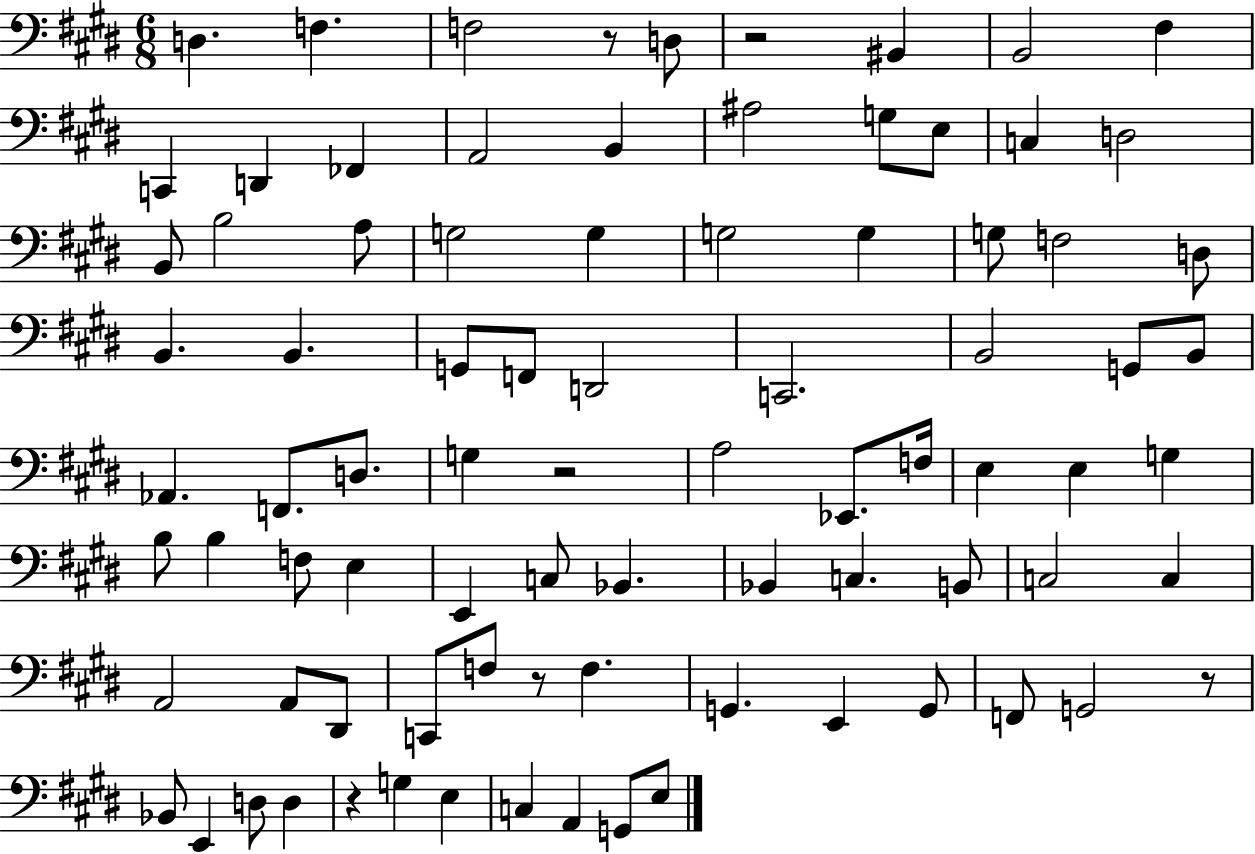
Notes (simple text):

D3/q. F3/q. F3/h R/e D3/e R/h B#2/q B2/h F#3/q C2/q D2/q Fb2/q A2/h B2/q A#3/h G3/e E3/e C3/q D3/h B2/e B3/h A3/e G3/h G3/q G3/h G3/q G3/e F3/h D3/e B2/q. B2/q. G2/e F2/e D2/h C2/h. B2/h G2/e B2/e Ab2/q. F2/e. D3/e. G3/q R/h A3/h Eb2/e. F3/s E3/q E3/q G3/q B3/e B3/q F3/e E3/q E2/q C3/e Bb2/q. Bb2/q C3/q. B2/e C3/h C3/q A2/h A2/e D#2/e C2/e F3/e R/e F3/q. G2/q. E2/q G2/e F2/e G2/h R/e Bb2/e E2/q D3/e D3/q R/q G3/q E3/q C3/q A2/q G2/e E3/e